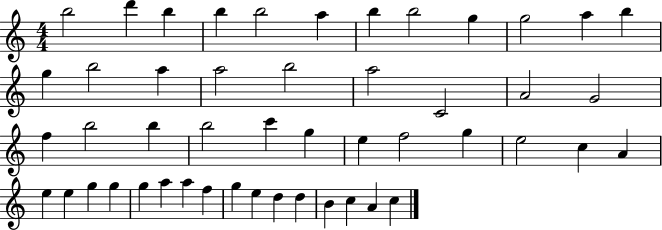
B5/h D6/q B5/q B5/q B5/h A5/q B5/q B5/h G5/q G5/h A5/q B5/q G5/q B5/h A5/q A5/h B5/h A5/h C4/h A4/h G4/h F5/q B5/h B5/q B5/h C6/q G5/q E5/q F5/h G5/q E5/h C5/q A4/q E5/q E5/q G5/q G5/q G5/q A5/q A5/q F5/q G5/q E5/q D5/q D5/q B4/q C5/q A4/q C5/q